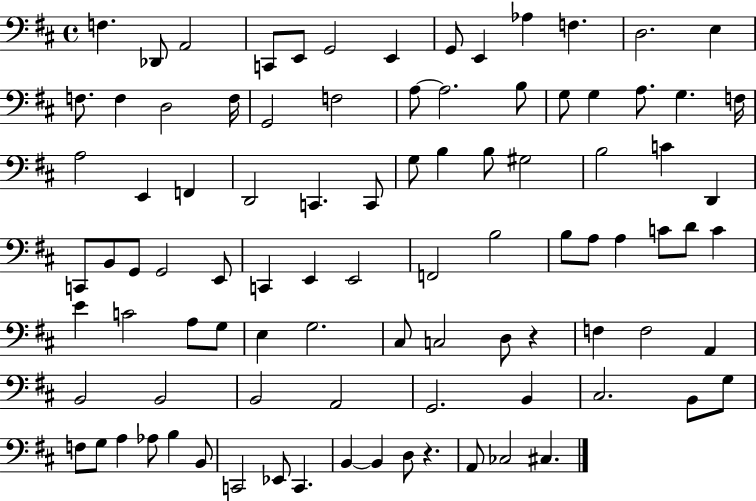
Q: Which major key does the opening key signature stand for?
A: D major